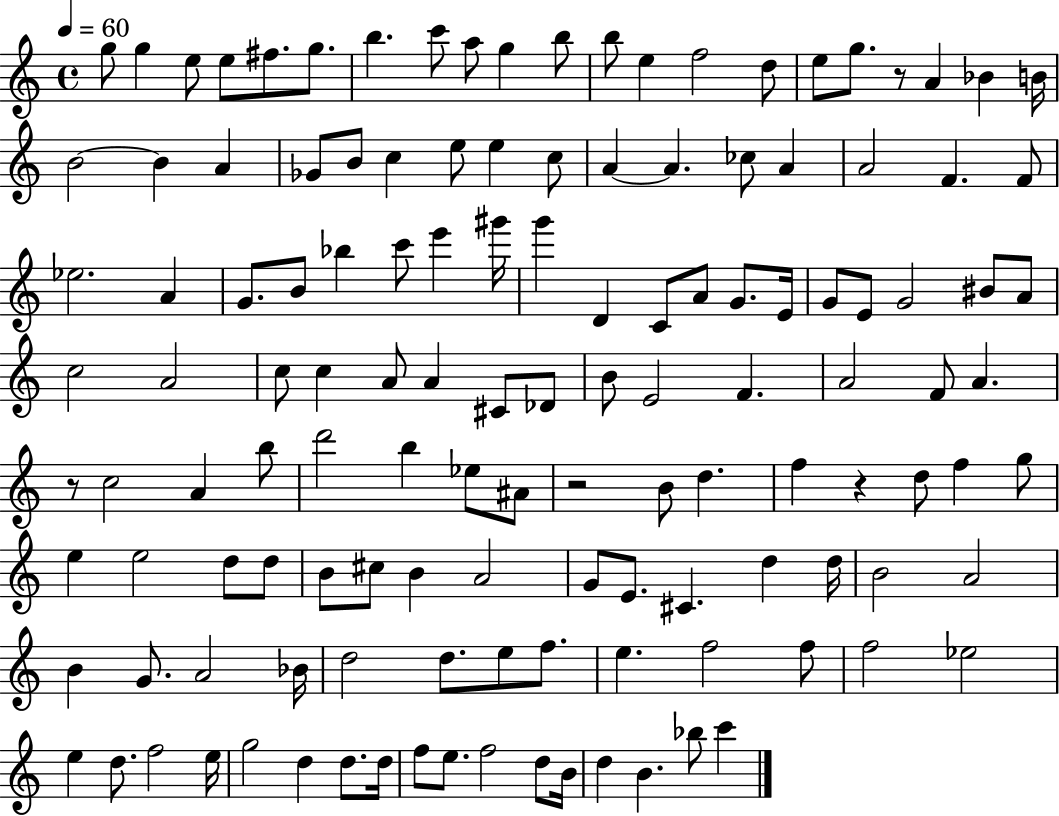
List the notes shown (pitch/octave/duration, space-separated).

G5/e G5/q E5/e E5/e F#5/e. G5/e. B5/q. C6/e A5/e G5/q B5/e B5/e E5/q F5/h D5/e E5/e G5/e. R/e A4/q Bb4/q B4/s B4/h B4/q A4/q Gb4/e B4/e C5/q E5/e E5/q C5/e A4/q A4/q. Cb5/e A4/q A4/h F4/q. F4/e Eb5/h. A4/q G4/e. B4/e Bb5/q C6/e E6/q G#6/s G6/q D4/q C4/e A4/e G4/e. E4/s G4/e E4/e G4/h B#4/e A4/e C5/h A4/h C5/e C5/q A4/e A4/q C#4/e Db4/e B4/e E4/h F4/q. A4/h F4/e A4/q. R/e C5/h A4/q B5/e D6/h B5/q Eb5/e A#4/e R/h B4/e D5/q. F5/q R/q D5/e F5/q G5/e E5/q E5/h D5/e D5/e B4/e C#5/e B4/q A4/h G4/e E4/e. C#4/q. D5/q D5/s B4/h A4/h B4/q G4/e. A4/h Bb4/s D5/h D5/e. E5/e F5/e. E5/q. F5/h F5/e F5/h Eb5/h E5/q D5/e. F5/h E5/s G5/h D5/q D5/e. D5/s F5/e E5/e. F5/h D5/e B4/s D5/q B4/q. Bb5/e C6/q